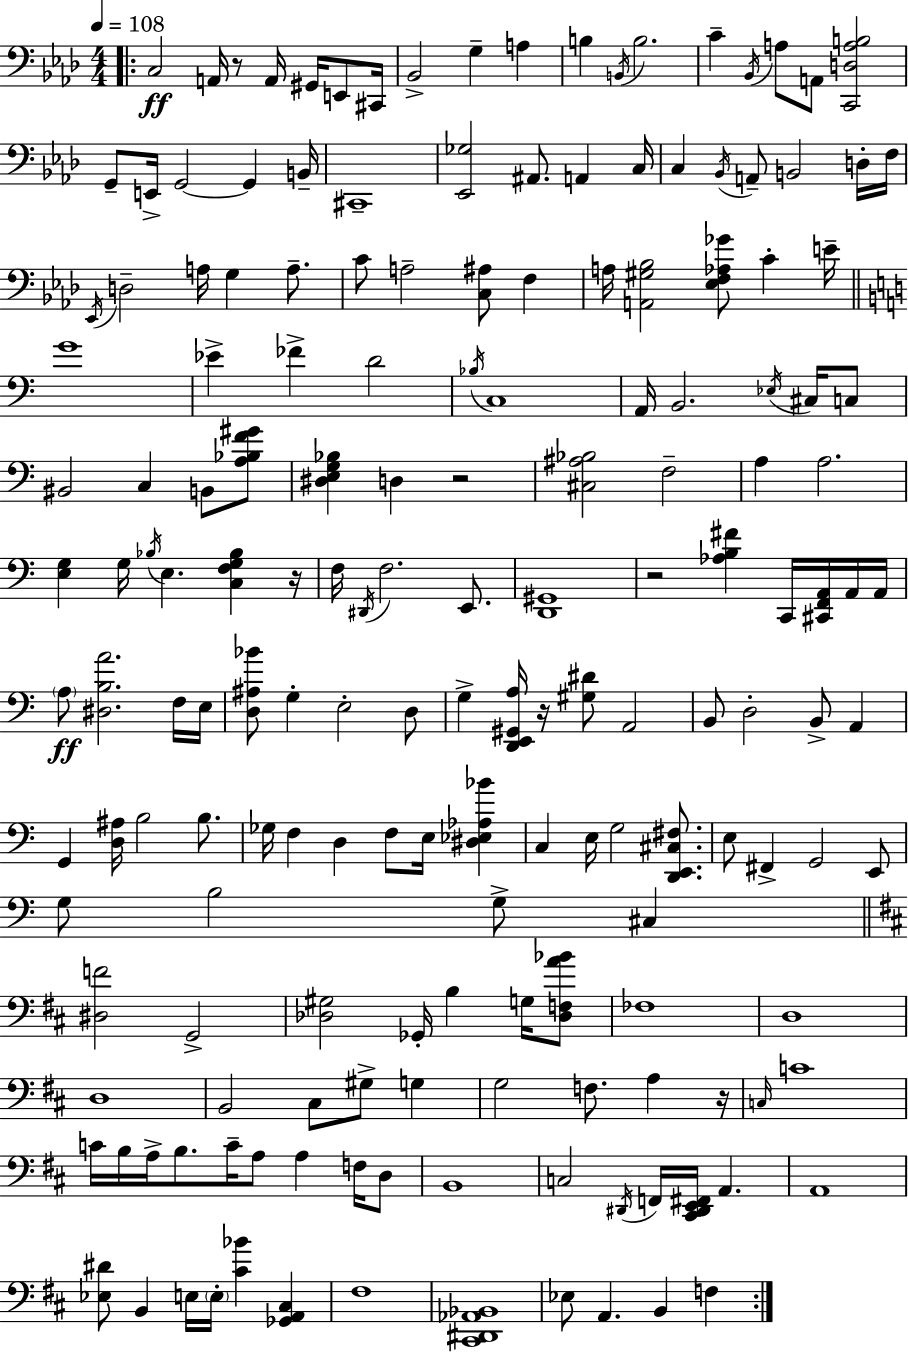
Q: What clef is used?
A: bass